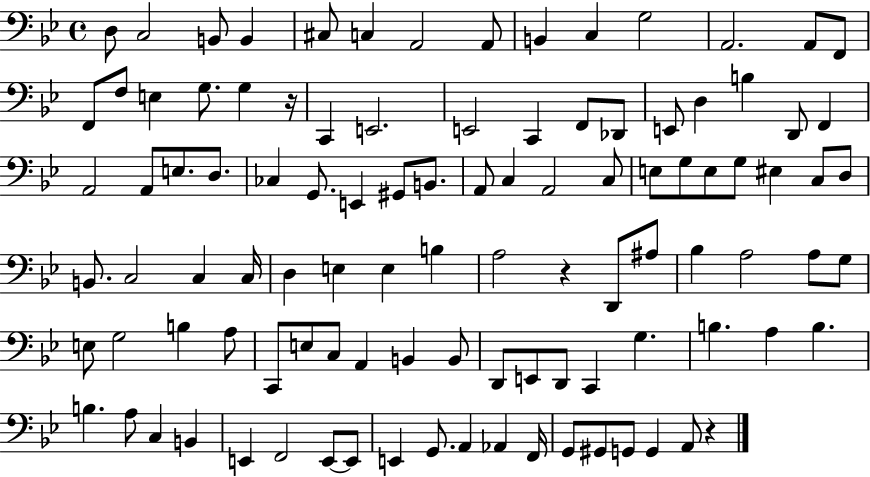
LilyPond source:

{
  \clef bass
  \time 4/4
  \defaultTimeSignature
  \key bes \major
  d8 c2 b,8 b,4 | cis8 c4 a,2 a,8 | b,4 c4 g2 | a,2. a,8 f,8 | \break f,8 f8 e4 g8. g4 r16 | c,4 e,2. | e,2 c,4 f,8 des,8 | e,8 d4 b4 d,8 f,4 | \break a,2 a,8 e8. d8. | ces4 g,8. e,4 gis,8 b,8. | a,8 c4 a,2 c8 | e8 g8 e8 g8 eis4 c8 d8 | \break b,8. c2 c4 c16 | d4 e4 e4 b4 | a2 r4 d,8 ais8 | bes4 a2 a8 g8 | \break e8 g2 b4 a8 | c,8 e8 c8 a,4 b,4 b,8 | d,8 e,8 d,8 c,4 g4. | b4. a4 b4. | \break b4. a8 c4 b,4 | e,4 f,2 e,8~ e,8 | e,4 g,8. a,4 aes,4 f,16 | g,8 gis,8 g,8 g,4 a,8 r4 | \break \bar "|."
}